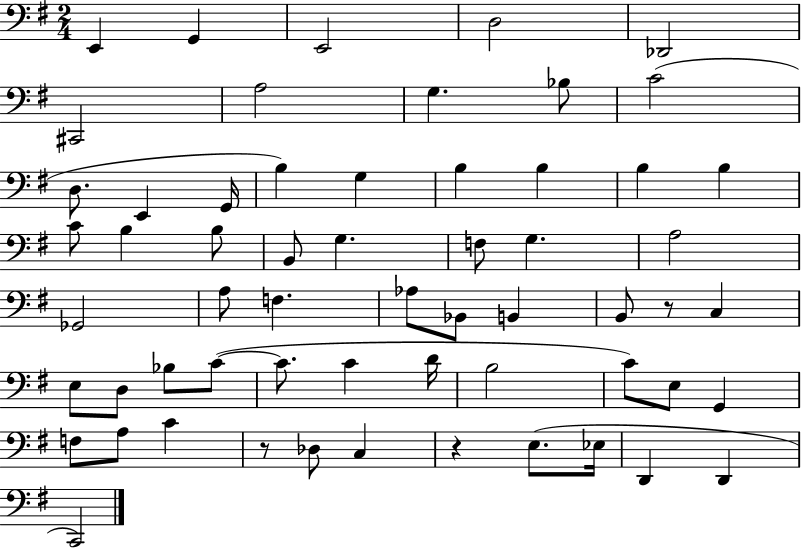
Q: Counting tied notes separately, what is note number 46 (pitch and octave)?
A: G2